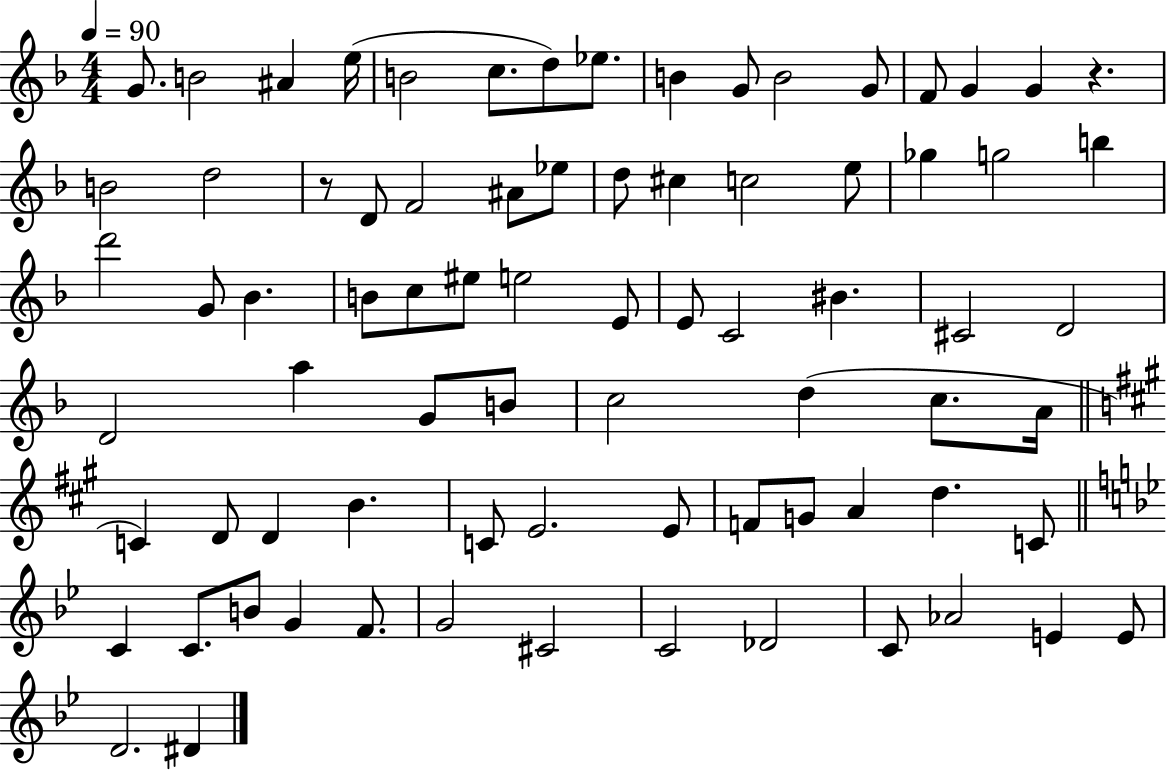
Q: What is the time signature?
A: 4/4